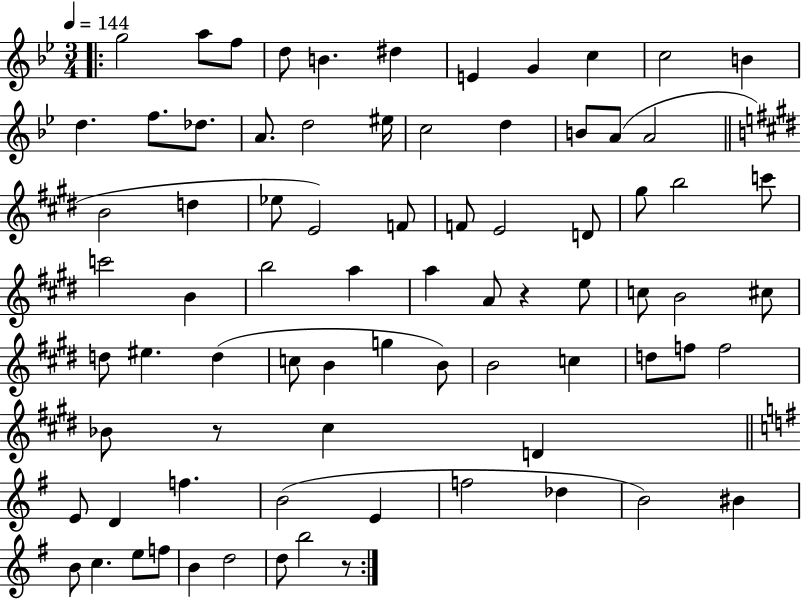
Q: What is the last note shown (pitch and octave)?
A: B5